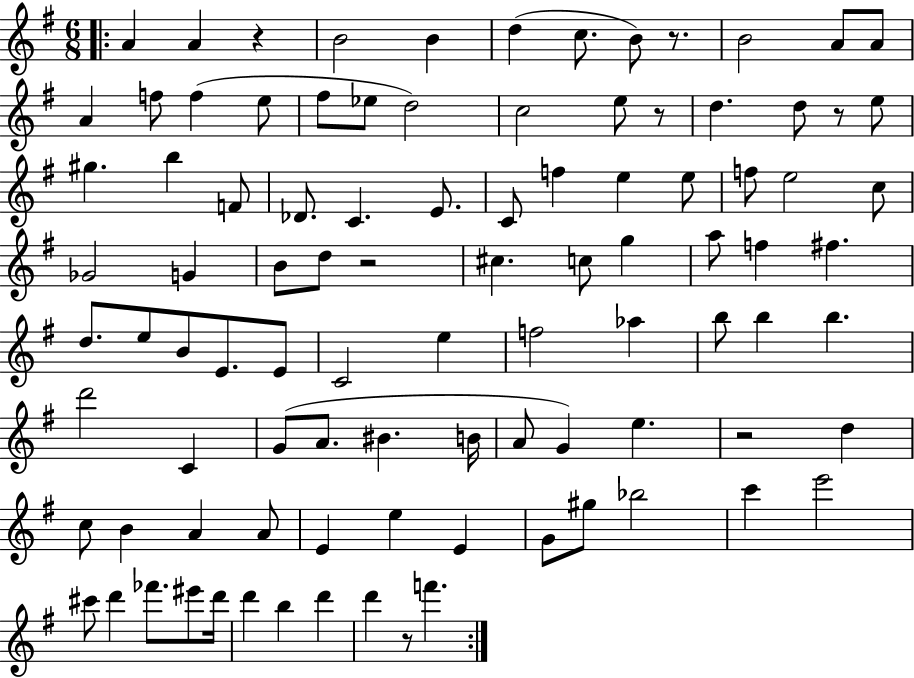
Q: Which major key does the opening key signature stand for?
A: G major